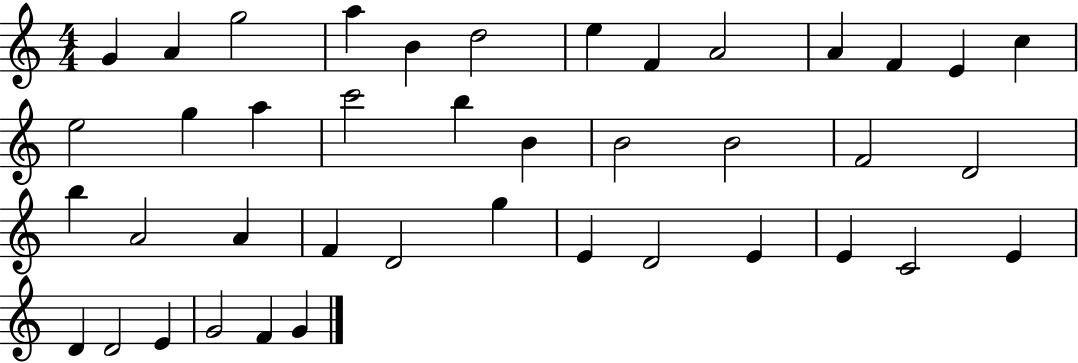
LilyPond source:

{
  \clef treble
  \numericTimeSignature
  \time 4/4
  \key c \major
  g'4 a'4 g''2 | a''4 b'4 d''2 | e''4 f'4 a'2 | a'4 f'4 e'4 c''4 | \break e''2 g''4 a''4 | c'''2 b''4 b'4 | b'2 b'2 | f'2 d'2 | \break b''4 a'2 a'4 | f'4 d'2 g''4 | e'4 d'2 e'4 | e'4 c'2 e'4 | \break d'4 d'2 e'4 | g'2 f'4 g'4 | \bar "|."
}